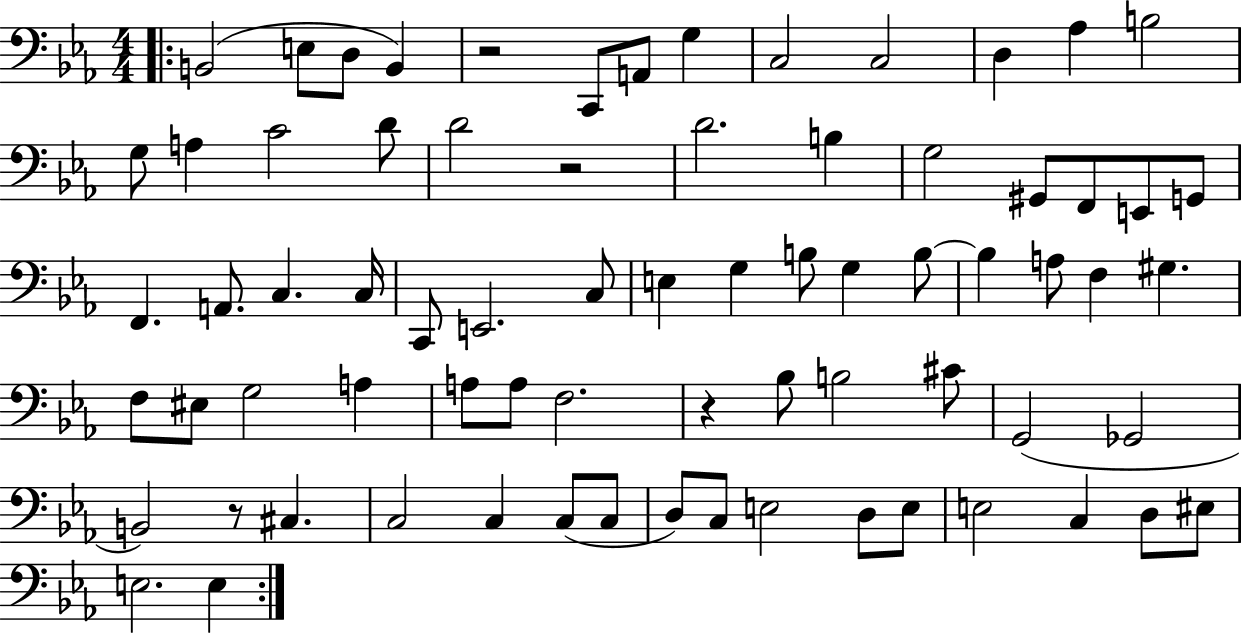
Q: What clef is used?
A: bass